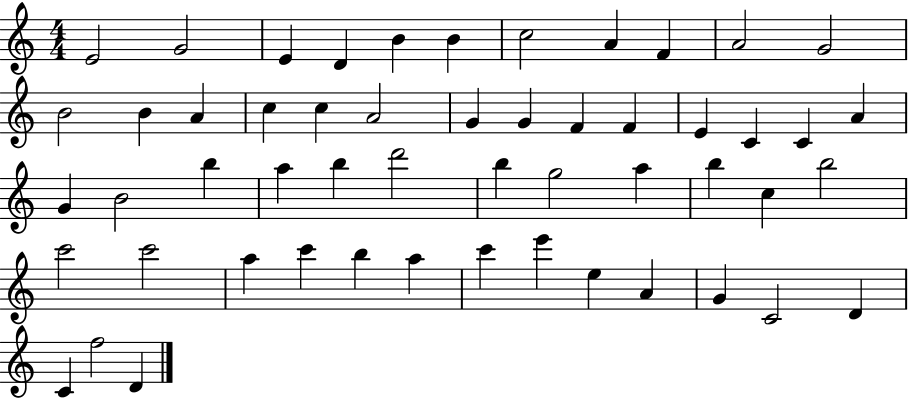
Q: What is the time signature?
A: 4/4